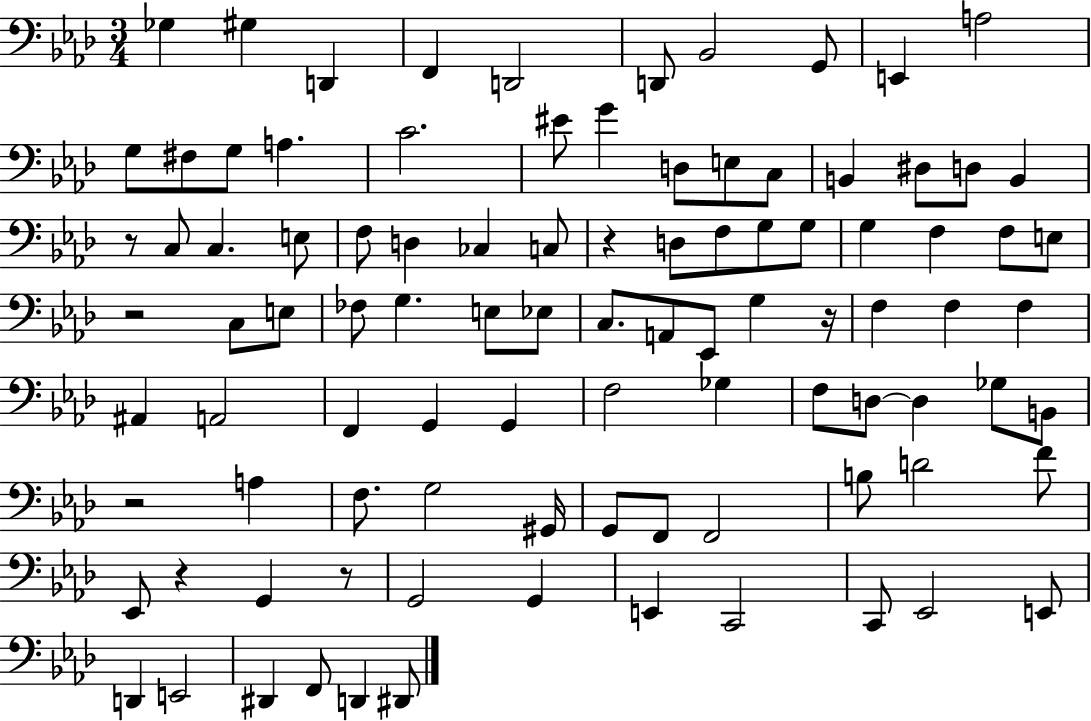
Gb3/q G#3/q D2/q F2/q D2/h D2/e Bb2/h G2/e E2/q A3/h G3/e F#3/e G3/e A3/q. C4/h. E#4/e G4/q D3/e E3/e C3/e B2/q D#3/e D3/e B2/q R/e C3/e C3/q. E3/e F3/e D3/q Cb3/q C3/e R/q D3/e F3/e G3/e G3/e G3/q F3/q F3/e E3/e R/h C3/e E3/e Fb3/e G3/q. E3/e Eb3/e C3/e. A2/e Eb2/e G3/q R/s F3/q F3/q F3/q A#2/q A2/h F2/q G2/q G2/q F3/h Gb3/q F3/e D3/e D3/q Gb3/e B2/e R/h A3/q F3/e. G3/h G#2/s G2/e F2/e F2/h B3/e D4/h F4/e Eb2/e R/q G2/q R/e G2/h G2/q E2/q C2/h C2/e Eb2/h E2/e D2/q E2/h D#2/q F2/e D2/q D#2/e